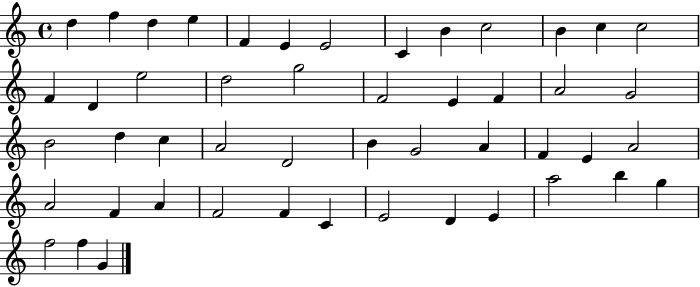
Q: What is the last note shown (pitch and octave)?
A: G4